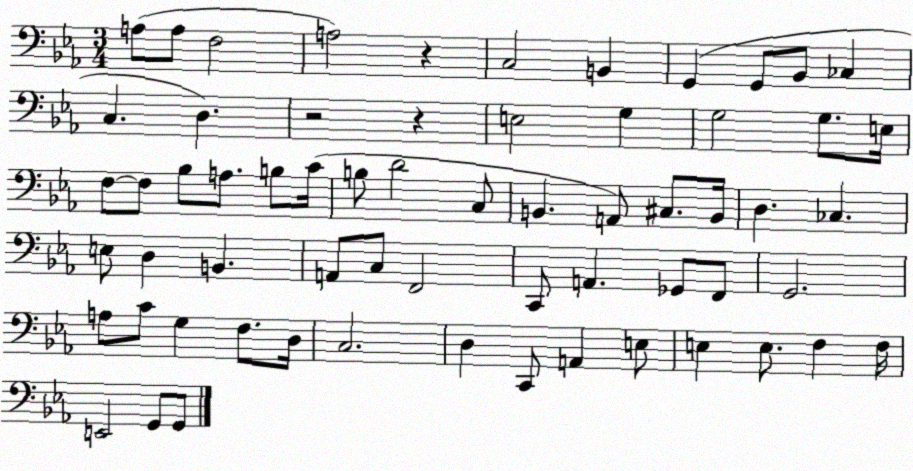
X:1
T:
M:3/4
L:1/8
K:Eb clef=bass
(=A, =A, F,4 | =A,4) z2 | C,4 =B,,2 | (G,,2 G,, B,, _C,2 |
C,3 D,3) | z4 z2 | =E,4 G,2 | G,4 G,3/2 =E,/2 |
F,- F, B, =A,3/2 =B, (C/2 | =B, D4 C, | =B,,3 =A,,) ^C,3/2 =B,,/2 | D,3 _C,3 |
=E, D,2 =B,,3 | =A,, C, F,,4 | C,, =A,,3 _G,, F,, | G,,6 |
=A, C G,2 F,3/2 D,/2 | C,6 | D,2 C,, =A,,2 =E, | =E,2 =E,3/2 F,2 F,/2 |
=E,,4 G,, G,, |]